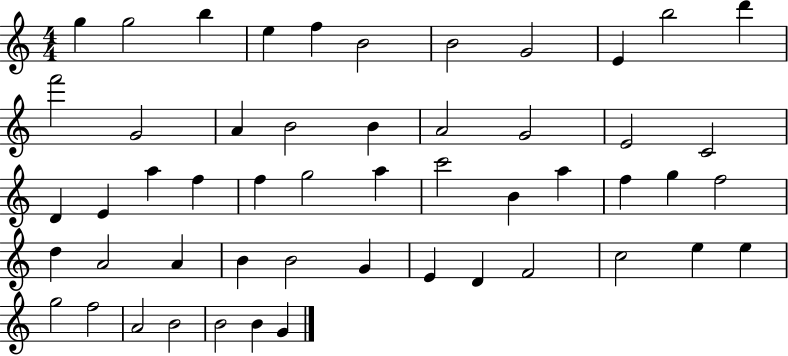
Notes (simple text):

G5/q G5/h B5/q E5/q F5/q B4/h B4/h G4/h E4/q B5/h D6/q F6/h G4/h A4/q B4/h B4/q A4/h G4/h E4/h C4/h D4/q E4/q A5/q F5/q F5/q G5/h A5/q C6/h B4/q A5/q F5/q G5/q F5/h D5/q A4/h A4/q B4/q B4/h G4/q E4/q D4/q F4/h C5/h E5/q E5/q G5/h F5/h A4/h B4/h B4/h B4/q G4/q